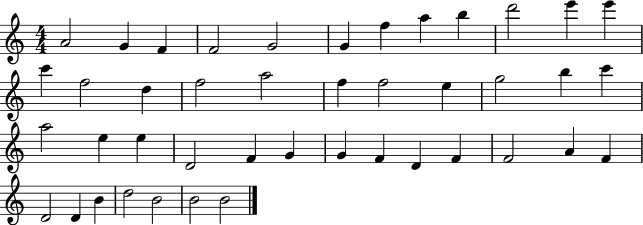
A4/h G4/q F4/q F4/h G4/h G4/q F5/q A5/q B5/q D6/h E6/q E6/q C6/q F5/h D5/q F5/h A5/h F5/q F5/h E5/q G5/h B5/q C6/q A5/h E5/q E5/q D4/h F4/q G4/q G4/q F4/q D4/q F4/q F4/h A4/q F4/q D4/h D4/q B4/q D5/h B4/h B4/h B4/h